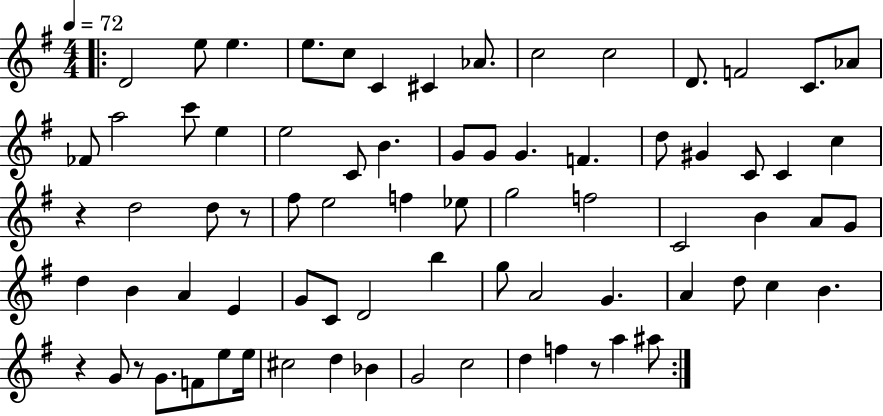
{
  \clef treble
  \numericTimeSignature
  \time 4/4
  \key g \major
  \tempo 4 = 72
  \repeat volta 2 { \bar ".|:" d'2 e''8 e''4. | e''8. c''8 c'4 cis'4 aes'8. | c''2 c''2 | d'8. f'2 c'8. aes'8 | \break fes'8 a''2 c'''8 e''4 | e''2 c'8 b'4. | g'8 g'8 g'4. f'4. | d''8 gis'4 c'8 c'4 c''4 | \break r4 d''2 d''8 r8 | fis''8 e''2 f''4 ees''8 | g''2 f''2 | c'2 b'4 a'8 g'8 | \break d''4 b'4 a'4 e'4 | g'8 c'8 d'2 b''4 | g''8 a'2 g'4. | a'4 d''8 c''4 b'4. | \break r4 g'8 r8 g'8. f'8 e''8 e''16 | cis''2 d''4 bes'4 | g'2 c''2 | d''4 f''4 r8 a''4 ais''8 | \break }
}